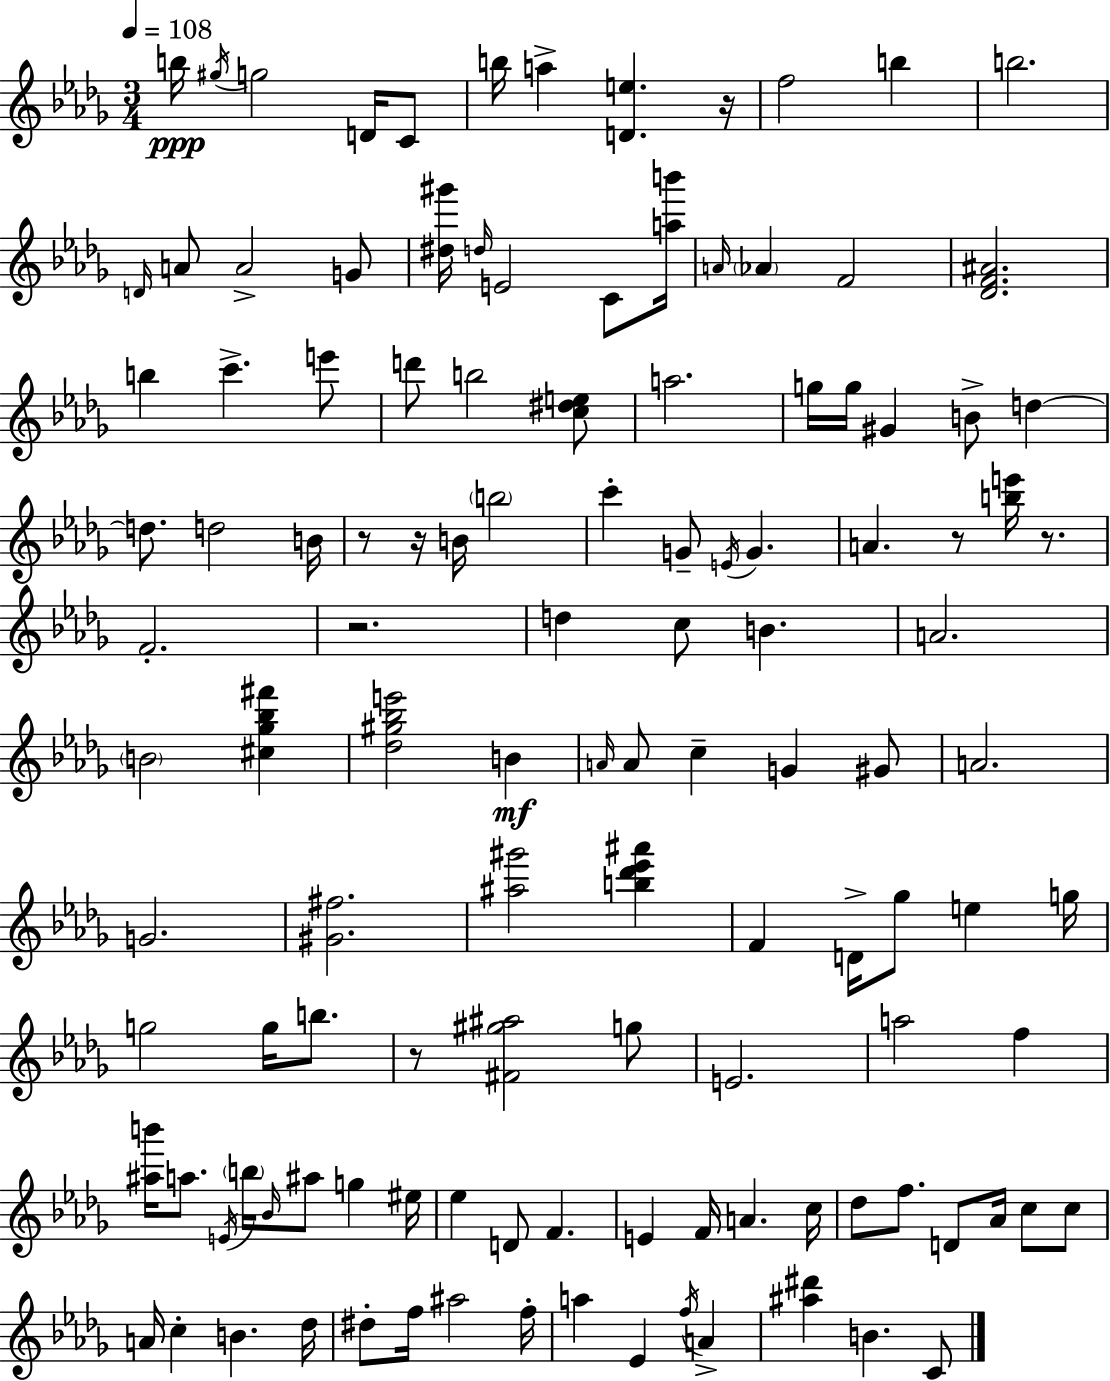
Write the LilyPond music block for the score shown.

{
  \clef treble
  \numericTimeSignature
  \time 3/4
  \key bes \minor
  \tempo 4 = 108
  b''16\ppp \acciaccatura { gis''16 } g''2 d'16 c'8 | b''16 a''4-> <d' e''>4. r16 | f''2 b''4 | b''2. | \break \grace { d'16 } a'8 a'2-> g'8 | <dis'' gis'''>16 \grace { d''16 } e'2 c'8 <a'' b'''>16 | \grace { a'16 } \parenthesize aes'4 f'2 | <des' f' ais'>2. | \break b''4 c'''4.-> e'''8 | d'''8 b''2 <c'' dis'' e''>8 | a''2. | g''16 g''16 gis'4 b'8-> d''4~ | \break d''8. d''2 b'16 | r8 r16 b'16 \parenthesize b''2 | c'''4-. g'8-- \acciaccatura { e'16 } g'4. | a'4. r8 <b'' e'''>16 r8. | \break f'2.-. | r2. | d''4 c''8 b'4. | a'2. | \break \parenthesize b'2 <cis'' ges'' bes'' fis'''>4 | <des'' gis'' bes'' e'''>2 b'4\mf | \grace { a'16 } a'8 c''4-- g'4 gis'8 | a'2. | \break g'2. | <gis' fis''>2. | <ais'' gis'''>2 <b'' des''' ees''' ais'''>4 | f'4 d'16-> ges''8 e''4 g''16 | \break g''2 g''16 b''8. | r8 <fis' gis'' ais''>2 g''8 | e'2. | a''2 f''4 | \break <ais'' b'''>16 a''8. \acciaccatura { e'16 } \parenthesize b''16 \grace { bes'16 } ais''8 g''4 eis''16 | ees''4 d'8 f'4. | e'4 f'16 a'4. c''16 | des''8 f''8. d'8 aes'16 c''8 c''8 | \break a'16 c''4-. b'4. des''16 | dis''8-. f''16 ais''2 f''16-. | a''4 ees'4 \acciaccatura { f''16 } a'4-> | <ais'' dis'''>4 b'4. c'8 | \break \bar "|."
}